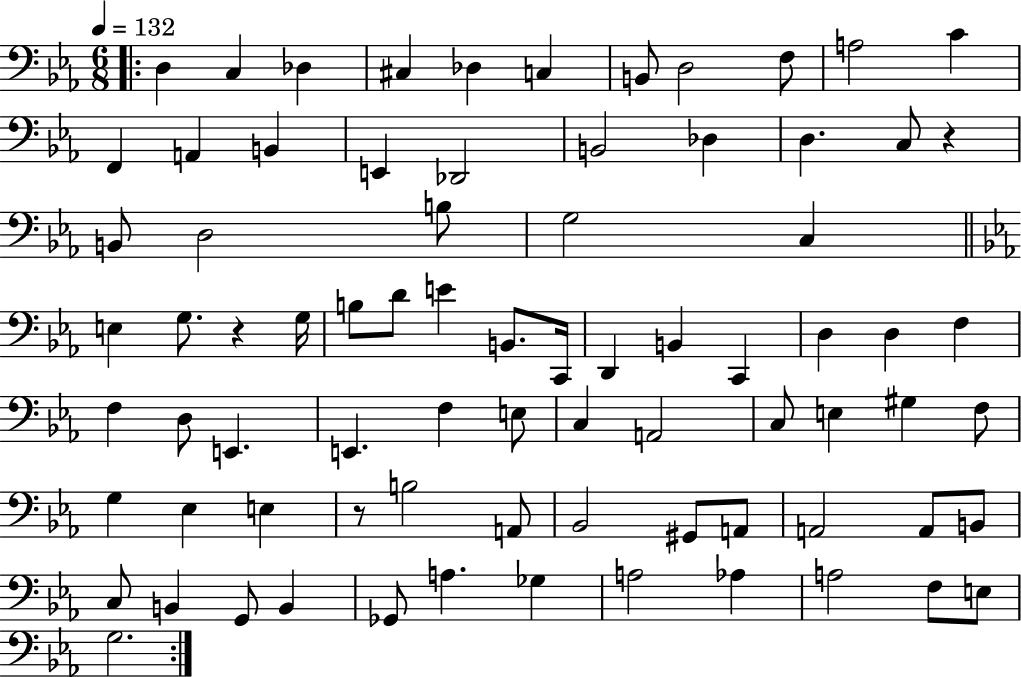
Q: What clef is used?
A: bass